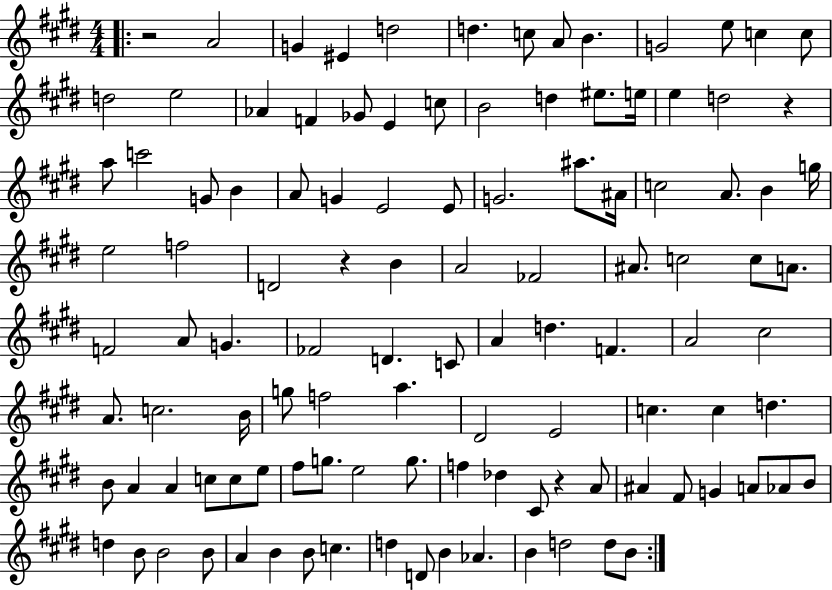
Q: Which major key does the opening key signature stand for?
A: E major